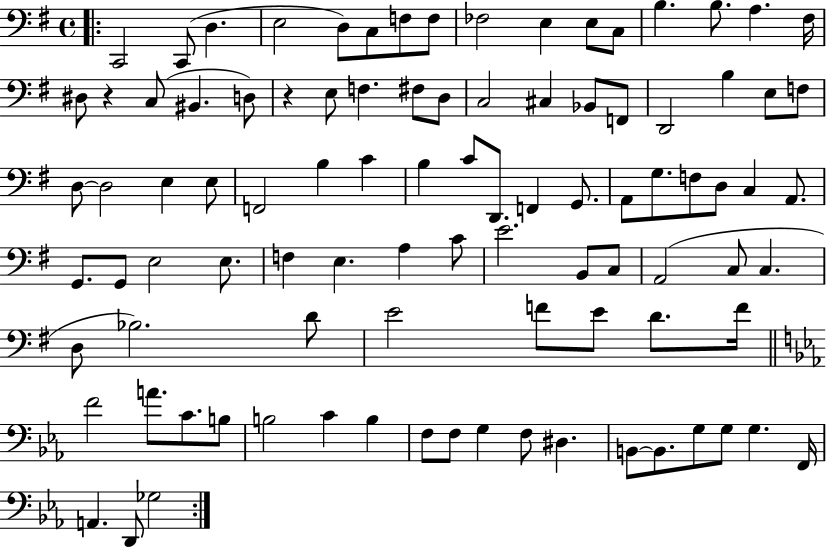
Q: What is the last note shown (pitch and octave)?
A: Gb3